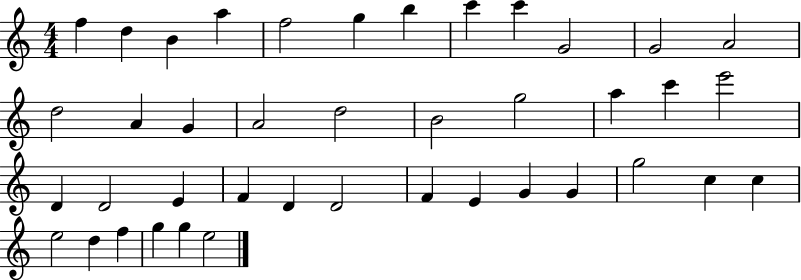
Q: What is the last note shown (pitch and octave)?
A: E5